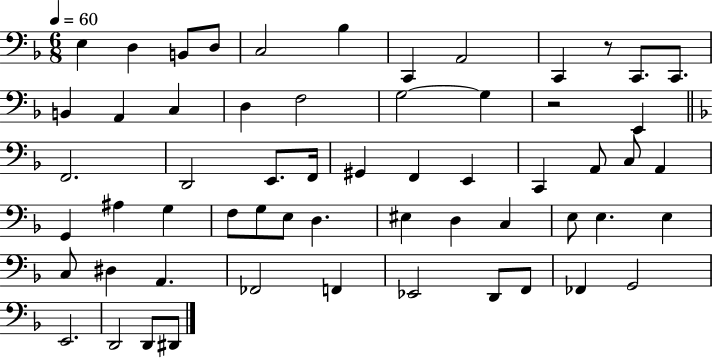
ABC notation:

X:1
T:
M:6/8
L:1/8
Q:1/4=60
K:F clef=bass
E,2 D,2 =B,, D, | C,4 B,2 | C,,2 A,,4 | C,,2 z C,,3/2 C,,3/2 |
=B,,2 A,,2 C,2 | D,2 F,4 | G,4- G,2 | z4 E,,2 ||
K:F clef=bass
F,,6 | D,,4 E,,3/2 F,,/2 | ^G,,2 F,,2 E,,2 | C,,2 A,, C, A,,2 |
G,,2 ^A,2 G,2 | F, G, E, D,3 | ^E,2 D,2 C,2 | E, E,3 E,2 |
C, ^D,2 A,,3 | _F,,4 =F,,2 | _E,,4 D,, F,, | _F,,2 G,,4 |
E,,6 | D,,4 D,, ^D,, |]